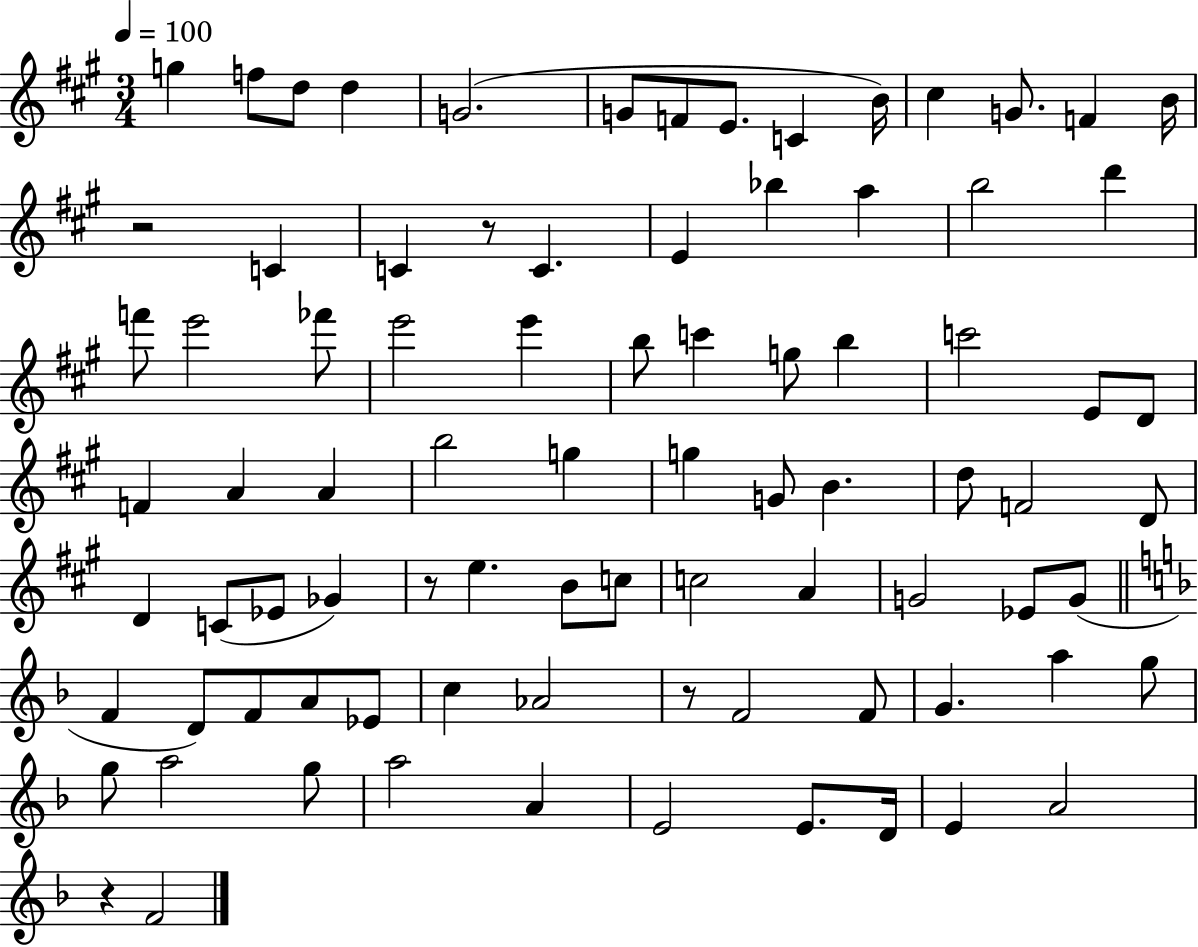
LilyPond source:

{
  \clef treble
  \numericTimeSignature
  \time 3/4
  \key a \major
  \tempo 4 = 100
  g''4 f''8 d''8 d''4 | g'2.( | g'8 f'8 e'8. c'4 b'16) | cis''4 g'8. f'4 b'16 | \break r2 c'4 | c'4 r8 c'4. | e'4 bes''4 a''4 | b''2 d'''4 | \break f'''8 e'''2 fes'''8 | e'''2 e'''4 | b''8 c'''4 g''8 b''4 | c'''2 e'8 d'8 | \break f'4 a'4 a'4 | b''2 g''4 | g''4 g'8 b'4. | d''8 f'2 d'8 | \break d'4 c'8( ees'8 ges'4) | r8 e''4. b'8 c''8 | c''2 a'4 | g'2 ees'8 g'8( | \break \bar "||" \break \key d \minor f'4 d'8) f'8 a'8 ees'8 | c''4 aes'2 | r8 f'2 f'8 | g'4. a''4 g''8 | \break g''8 a''2 g''8 | a''2 a'4 | e'2 e'8. d'16 | e'4 a'2 | \break r4 f'2 | \bar "|."
}